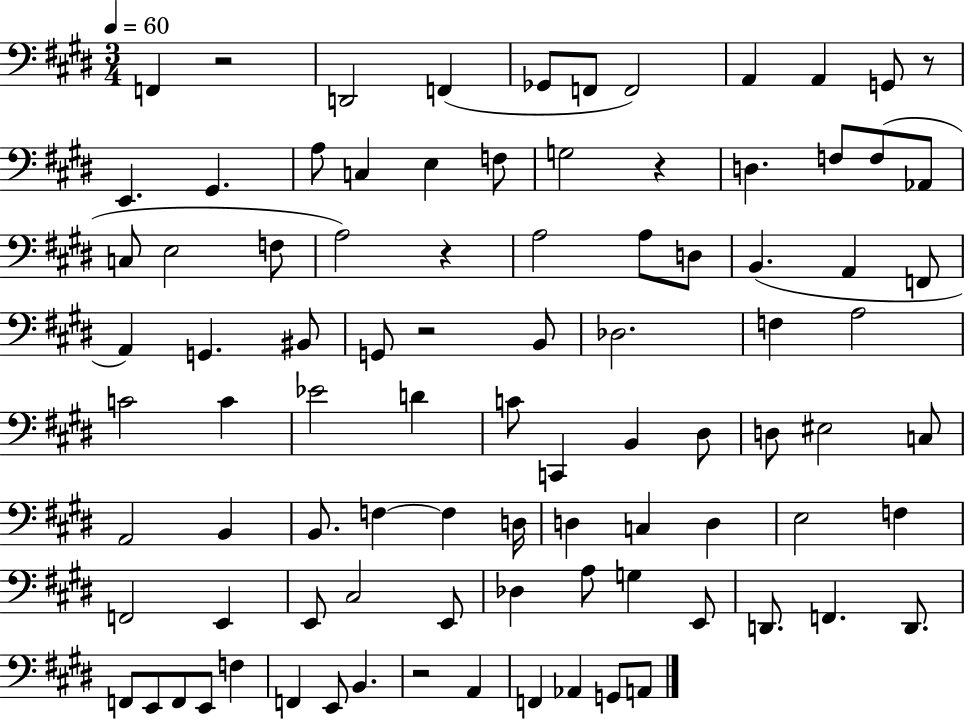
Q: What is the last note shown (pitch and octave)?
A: A2